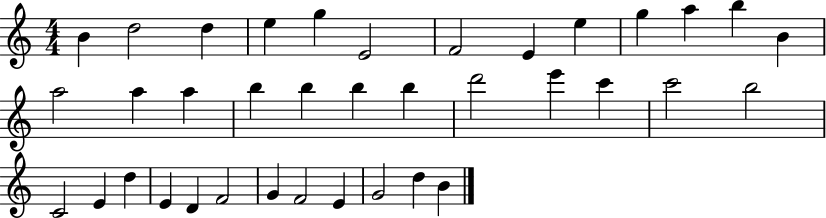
B4/q D5/h D5/q E5/q G5/q E4/h F4/h E4/q E5/q G5/q A5/q B5/q B4/q A5/h A5/q A5/q B5/q B5/q B5/q B5/q D6/h E6/q C6/q C6/h B5/h C4/h E4/q D5/q E4/q D4/q F4/h G4/q F4/h E4/q G4/h D5/q B4/q